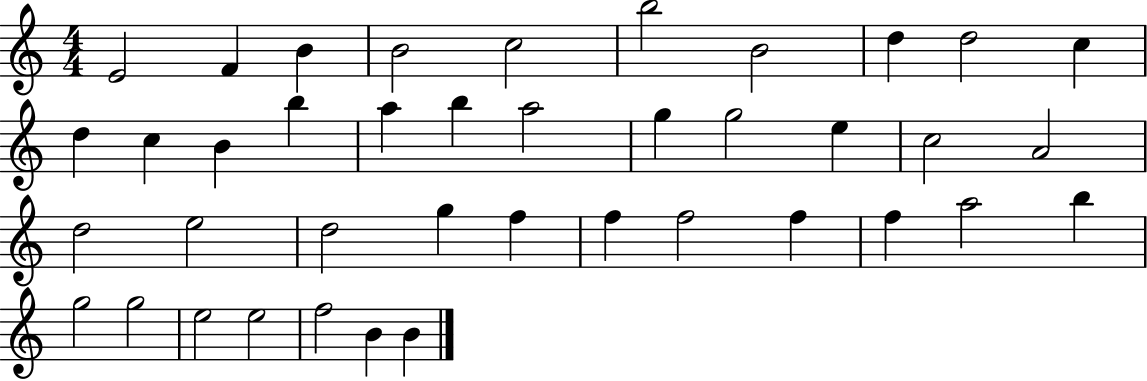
X:1
T:
M:4/4
L:1/8
K:C
E4 F2 B2 | B4 c4 | b4 B4 | d2 d4 c2 |
d2 c2 B2 b2 | a2 b2 a4 | g2 g4 e2 | c4 A4 |
d4 e4 | d4 g2 f2 | f2 f4 f2 | f2 a4 b2 |
g4 g4 | e4 e4 | f4 B2 B2 |]